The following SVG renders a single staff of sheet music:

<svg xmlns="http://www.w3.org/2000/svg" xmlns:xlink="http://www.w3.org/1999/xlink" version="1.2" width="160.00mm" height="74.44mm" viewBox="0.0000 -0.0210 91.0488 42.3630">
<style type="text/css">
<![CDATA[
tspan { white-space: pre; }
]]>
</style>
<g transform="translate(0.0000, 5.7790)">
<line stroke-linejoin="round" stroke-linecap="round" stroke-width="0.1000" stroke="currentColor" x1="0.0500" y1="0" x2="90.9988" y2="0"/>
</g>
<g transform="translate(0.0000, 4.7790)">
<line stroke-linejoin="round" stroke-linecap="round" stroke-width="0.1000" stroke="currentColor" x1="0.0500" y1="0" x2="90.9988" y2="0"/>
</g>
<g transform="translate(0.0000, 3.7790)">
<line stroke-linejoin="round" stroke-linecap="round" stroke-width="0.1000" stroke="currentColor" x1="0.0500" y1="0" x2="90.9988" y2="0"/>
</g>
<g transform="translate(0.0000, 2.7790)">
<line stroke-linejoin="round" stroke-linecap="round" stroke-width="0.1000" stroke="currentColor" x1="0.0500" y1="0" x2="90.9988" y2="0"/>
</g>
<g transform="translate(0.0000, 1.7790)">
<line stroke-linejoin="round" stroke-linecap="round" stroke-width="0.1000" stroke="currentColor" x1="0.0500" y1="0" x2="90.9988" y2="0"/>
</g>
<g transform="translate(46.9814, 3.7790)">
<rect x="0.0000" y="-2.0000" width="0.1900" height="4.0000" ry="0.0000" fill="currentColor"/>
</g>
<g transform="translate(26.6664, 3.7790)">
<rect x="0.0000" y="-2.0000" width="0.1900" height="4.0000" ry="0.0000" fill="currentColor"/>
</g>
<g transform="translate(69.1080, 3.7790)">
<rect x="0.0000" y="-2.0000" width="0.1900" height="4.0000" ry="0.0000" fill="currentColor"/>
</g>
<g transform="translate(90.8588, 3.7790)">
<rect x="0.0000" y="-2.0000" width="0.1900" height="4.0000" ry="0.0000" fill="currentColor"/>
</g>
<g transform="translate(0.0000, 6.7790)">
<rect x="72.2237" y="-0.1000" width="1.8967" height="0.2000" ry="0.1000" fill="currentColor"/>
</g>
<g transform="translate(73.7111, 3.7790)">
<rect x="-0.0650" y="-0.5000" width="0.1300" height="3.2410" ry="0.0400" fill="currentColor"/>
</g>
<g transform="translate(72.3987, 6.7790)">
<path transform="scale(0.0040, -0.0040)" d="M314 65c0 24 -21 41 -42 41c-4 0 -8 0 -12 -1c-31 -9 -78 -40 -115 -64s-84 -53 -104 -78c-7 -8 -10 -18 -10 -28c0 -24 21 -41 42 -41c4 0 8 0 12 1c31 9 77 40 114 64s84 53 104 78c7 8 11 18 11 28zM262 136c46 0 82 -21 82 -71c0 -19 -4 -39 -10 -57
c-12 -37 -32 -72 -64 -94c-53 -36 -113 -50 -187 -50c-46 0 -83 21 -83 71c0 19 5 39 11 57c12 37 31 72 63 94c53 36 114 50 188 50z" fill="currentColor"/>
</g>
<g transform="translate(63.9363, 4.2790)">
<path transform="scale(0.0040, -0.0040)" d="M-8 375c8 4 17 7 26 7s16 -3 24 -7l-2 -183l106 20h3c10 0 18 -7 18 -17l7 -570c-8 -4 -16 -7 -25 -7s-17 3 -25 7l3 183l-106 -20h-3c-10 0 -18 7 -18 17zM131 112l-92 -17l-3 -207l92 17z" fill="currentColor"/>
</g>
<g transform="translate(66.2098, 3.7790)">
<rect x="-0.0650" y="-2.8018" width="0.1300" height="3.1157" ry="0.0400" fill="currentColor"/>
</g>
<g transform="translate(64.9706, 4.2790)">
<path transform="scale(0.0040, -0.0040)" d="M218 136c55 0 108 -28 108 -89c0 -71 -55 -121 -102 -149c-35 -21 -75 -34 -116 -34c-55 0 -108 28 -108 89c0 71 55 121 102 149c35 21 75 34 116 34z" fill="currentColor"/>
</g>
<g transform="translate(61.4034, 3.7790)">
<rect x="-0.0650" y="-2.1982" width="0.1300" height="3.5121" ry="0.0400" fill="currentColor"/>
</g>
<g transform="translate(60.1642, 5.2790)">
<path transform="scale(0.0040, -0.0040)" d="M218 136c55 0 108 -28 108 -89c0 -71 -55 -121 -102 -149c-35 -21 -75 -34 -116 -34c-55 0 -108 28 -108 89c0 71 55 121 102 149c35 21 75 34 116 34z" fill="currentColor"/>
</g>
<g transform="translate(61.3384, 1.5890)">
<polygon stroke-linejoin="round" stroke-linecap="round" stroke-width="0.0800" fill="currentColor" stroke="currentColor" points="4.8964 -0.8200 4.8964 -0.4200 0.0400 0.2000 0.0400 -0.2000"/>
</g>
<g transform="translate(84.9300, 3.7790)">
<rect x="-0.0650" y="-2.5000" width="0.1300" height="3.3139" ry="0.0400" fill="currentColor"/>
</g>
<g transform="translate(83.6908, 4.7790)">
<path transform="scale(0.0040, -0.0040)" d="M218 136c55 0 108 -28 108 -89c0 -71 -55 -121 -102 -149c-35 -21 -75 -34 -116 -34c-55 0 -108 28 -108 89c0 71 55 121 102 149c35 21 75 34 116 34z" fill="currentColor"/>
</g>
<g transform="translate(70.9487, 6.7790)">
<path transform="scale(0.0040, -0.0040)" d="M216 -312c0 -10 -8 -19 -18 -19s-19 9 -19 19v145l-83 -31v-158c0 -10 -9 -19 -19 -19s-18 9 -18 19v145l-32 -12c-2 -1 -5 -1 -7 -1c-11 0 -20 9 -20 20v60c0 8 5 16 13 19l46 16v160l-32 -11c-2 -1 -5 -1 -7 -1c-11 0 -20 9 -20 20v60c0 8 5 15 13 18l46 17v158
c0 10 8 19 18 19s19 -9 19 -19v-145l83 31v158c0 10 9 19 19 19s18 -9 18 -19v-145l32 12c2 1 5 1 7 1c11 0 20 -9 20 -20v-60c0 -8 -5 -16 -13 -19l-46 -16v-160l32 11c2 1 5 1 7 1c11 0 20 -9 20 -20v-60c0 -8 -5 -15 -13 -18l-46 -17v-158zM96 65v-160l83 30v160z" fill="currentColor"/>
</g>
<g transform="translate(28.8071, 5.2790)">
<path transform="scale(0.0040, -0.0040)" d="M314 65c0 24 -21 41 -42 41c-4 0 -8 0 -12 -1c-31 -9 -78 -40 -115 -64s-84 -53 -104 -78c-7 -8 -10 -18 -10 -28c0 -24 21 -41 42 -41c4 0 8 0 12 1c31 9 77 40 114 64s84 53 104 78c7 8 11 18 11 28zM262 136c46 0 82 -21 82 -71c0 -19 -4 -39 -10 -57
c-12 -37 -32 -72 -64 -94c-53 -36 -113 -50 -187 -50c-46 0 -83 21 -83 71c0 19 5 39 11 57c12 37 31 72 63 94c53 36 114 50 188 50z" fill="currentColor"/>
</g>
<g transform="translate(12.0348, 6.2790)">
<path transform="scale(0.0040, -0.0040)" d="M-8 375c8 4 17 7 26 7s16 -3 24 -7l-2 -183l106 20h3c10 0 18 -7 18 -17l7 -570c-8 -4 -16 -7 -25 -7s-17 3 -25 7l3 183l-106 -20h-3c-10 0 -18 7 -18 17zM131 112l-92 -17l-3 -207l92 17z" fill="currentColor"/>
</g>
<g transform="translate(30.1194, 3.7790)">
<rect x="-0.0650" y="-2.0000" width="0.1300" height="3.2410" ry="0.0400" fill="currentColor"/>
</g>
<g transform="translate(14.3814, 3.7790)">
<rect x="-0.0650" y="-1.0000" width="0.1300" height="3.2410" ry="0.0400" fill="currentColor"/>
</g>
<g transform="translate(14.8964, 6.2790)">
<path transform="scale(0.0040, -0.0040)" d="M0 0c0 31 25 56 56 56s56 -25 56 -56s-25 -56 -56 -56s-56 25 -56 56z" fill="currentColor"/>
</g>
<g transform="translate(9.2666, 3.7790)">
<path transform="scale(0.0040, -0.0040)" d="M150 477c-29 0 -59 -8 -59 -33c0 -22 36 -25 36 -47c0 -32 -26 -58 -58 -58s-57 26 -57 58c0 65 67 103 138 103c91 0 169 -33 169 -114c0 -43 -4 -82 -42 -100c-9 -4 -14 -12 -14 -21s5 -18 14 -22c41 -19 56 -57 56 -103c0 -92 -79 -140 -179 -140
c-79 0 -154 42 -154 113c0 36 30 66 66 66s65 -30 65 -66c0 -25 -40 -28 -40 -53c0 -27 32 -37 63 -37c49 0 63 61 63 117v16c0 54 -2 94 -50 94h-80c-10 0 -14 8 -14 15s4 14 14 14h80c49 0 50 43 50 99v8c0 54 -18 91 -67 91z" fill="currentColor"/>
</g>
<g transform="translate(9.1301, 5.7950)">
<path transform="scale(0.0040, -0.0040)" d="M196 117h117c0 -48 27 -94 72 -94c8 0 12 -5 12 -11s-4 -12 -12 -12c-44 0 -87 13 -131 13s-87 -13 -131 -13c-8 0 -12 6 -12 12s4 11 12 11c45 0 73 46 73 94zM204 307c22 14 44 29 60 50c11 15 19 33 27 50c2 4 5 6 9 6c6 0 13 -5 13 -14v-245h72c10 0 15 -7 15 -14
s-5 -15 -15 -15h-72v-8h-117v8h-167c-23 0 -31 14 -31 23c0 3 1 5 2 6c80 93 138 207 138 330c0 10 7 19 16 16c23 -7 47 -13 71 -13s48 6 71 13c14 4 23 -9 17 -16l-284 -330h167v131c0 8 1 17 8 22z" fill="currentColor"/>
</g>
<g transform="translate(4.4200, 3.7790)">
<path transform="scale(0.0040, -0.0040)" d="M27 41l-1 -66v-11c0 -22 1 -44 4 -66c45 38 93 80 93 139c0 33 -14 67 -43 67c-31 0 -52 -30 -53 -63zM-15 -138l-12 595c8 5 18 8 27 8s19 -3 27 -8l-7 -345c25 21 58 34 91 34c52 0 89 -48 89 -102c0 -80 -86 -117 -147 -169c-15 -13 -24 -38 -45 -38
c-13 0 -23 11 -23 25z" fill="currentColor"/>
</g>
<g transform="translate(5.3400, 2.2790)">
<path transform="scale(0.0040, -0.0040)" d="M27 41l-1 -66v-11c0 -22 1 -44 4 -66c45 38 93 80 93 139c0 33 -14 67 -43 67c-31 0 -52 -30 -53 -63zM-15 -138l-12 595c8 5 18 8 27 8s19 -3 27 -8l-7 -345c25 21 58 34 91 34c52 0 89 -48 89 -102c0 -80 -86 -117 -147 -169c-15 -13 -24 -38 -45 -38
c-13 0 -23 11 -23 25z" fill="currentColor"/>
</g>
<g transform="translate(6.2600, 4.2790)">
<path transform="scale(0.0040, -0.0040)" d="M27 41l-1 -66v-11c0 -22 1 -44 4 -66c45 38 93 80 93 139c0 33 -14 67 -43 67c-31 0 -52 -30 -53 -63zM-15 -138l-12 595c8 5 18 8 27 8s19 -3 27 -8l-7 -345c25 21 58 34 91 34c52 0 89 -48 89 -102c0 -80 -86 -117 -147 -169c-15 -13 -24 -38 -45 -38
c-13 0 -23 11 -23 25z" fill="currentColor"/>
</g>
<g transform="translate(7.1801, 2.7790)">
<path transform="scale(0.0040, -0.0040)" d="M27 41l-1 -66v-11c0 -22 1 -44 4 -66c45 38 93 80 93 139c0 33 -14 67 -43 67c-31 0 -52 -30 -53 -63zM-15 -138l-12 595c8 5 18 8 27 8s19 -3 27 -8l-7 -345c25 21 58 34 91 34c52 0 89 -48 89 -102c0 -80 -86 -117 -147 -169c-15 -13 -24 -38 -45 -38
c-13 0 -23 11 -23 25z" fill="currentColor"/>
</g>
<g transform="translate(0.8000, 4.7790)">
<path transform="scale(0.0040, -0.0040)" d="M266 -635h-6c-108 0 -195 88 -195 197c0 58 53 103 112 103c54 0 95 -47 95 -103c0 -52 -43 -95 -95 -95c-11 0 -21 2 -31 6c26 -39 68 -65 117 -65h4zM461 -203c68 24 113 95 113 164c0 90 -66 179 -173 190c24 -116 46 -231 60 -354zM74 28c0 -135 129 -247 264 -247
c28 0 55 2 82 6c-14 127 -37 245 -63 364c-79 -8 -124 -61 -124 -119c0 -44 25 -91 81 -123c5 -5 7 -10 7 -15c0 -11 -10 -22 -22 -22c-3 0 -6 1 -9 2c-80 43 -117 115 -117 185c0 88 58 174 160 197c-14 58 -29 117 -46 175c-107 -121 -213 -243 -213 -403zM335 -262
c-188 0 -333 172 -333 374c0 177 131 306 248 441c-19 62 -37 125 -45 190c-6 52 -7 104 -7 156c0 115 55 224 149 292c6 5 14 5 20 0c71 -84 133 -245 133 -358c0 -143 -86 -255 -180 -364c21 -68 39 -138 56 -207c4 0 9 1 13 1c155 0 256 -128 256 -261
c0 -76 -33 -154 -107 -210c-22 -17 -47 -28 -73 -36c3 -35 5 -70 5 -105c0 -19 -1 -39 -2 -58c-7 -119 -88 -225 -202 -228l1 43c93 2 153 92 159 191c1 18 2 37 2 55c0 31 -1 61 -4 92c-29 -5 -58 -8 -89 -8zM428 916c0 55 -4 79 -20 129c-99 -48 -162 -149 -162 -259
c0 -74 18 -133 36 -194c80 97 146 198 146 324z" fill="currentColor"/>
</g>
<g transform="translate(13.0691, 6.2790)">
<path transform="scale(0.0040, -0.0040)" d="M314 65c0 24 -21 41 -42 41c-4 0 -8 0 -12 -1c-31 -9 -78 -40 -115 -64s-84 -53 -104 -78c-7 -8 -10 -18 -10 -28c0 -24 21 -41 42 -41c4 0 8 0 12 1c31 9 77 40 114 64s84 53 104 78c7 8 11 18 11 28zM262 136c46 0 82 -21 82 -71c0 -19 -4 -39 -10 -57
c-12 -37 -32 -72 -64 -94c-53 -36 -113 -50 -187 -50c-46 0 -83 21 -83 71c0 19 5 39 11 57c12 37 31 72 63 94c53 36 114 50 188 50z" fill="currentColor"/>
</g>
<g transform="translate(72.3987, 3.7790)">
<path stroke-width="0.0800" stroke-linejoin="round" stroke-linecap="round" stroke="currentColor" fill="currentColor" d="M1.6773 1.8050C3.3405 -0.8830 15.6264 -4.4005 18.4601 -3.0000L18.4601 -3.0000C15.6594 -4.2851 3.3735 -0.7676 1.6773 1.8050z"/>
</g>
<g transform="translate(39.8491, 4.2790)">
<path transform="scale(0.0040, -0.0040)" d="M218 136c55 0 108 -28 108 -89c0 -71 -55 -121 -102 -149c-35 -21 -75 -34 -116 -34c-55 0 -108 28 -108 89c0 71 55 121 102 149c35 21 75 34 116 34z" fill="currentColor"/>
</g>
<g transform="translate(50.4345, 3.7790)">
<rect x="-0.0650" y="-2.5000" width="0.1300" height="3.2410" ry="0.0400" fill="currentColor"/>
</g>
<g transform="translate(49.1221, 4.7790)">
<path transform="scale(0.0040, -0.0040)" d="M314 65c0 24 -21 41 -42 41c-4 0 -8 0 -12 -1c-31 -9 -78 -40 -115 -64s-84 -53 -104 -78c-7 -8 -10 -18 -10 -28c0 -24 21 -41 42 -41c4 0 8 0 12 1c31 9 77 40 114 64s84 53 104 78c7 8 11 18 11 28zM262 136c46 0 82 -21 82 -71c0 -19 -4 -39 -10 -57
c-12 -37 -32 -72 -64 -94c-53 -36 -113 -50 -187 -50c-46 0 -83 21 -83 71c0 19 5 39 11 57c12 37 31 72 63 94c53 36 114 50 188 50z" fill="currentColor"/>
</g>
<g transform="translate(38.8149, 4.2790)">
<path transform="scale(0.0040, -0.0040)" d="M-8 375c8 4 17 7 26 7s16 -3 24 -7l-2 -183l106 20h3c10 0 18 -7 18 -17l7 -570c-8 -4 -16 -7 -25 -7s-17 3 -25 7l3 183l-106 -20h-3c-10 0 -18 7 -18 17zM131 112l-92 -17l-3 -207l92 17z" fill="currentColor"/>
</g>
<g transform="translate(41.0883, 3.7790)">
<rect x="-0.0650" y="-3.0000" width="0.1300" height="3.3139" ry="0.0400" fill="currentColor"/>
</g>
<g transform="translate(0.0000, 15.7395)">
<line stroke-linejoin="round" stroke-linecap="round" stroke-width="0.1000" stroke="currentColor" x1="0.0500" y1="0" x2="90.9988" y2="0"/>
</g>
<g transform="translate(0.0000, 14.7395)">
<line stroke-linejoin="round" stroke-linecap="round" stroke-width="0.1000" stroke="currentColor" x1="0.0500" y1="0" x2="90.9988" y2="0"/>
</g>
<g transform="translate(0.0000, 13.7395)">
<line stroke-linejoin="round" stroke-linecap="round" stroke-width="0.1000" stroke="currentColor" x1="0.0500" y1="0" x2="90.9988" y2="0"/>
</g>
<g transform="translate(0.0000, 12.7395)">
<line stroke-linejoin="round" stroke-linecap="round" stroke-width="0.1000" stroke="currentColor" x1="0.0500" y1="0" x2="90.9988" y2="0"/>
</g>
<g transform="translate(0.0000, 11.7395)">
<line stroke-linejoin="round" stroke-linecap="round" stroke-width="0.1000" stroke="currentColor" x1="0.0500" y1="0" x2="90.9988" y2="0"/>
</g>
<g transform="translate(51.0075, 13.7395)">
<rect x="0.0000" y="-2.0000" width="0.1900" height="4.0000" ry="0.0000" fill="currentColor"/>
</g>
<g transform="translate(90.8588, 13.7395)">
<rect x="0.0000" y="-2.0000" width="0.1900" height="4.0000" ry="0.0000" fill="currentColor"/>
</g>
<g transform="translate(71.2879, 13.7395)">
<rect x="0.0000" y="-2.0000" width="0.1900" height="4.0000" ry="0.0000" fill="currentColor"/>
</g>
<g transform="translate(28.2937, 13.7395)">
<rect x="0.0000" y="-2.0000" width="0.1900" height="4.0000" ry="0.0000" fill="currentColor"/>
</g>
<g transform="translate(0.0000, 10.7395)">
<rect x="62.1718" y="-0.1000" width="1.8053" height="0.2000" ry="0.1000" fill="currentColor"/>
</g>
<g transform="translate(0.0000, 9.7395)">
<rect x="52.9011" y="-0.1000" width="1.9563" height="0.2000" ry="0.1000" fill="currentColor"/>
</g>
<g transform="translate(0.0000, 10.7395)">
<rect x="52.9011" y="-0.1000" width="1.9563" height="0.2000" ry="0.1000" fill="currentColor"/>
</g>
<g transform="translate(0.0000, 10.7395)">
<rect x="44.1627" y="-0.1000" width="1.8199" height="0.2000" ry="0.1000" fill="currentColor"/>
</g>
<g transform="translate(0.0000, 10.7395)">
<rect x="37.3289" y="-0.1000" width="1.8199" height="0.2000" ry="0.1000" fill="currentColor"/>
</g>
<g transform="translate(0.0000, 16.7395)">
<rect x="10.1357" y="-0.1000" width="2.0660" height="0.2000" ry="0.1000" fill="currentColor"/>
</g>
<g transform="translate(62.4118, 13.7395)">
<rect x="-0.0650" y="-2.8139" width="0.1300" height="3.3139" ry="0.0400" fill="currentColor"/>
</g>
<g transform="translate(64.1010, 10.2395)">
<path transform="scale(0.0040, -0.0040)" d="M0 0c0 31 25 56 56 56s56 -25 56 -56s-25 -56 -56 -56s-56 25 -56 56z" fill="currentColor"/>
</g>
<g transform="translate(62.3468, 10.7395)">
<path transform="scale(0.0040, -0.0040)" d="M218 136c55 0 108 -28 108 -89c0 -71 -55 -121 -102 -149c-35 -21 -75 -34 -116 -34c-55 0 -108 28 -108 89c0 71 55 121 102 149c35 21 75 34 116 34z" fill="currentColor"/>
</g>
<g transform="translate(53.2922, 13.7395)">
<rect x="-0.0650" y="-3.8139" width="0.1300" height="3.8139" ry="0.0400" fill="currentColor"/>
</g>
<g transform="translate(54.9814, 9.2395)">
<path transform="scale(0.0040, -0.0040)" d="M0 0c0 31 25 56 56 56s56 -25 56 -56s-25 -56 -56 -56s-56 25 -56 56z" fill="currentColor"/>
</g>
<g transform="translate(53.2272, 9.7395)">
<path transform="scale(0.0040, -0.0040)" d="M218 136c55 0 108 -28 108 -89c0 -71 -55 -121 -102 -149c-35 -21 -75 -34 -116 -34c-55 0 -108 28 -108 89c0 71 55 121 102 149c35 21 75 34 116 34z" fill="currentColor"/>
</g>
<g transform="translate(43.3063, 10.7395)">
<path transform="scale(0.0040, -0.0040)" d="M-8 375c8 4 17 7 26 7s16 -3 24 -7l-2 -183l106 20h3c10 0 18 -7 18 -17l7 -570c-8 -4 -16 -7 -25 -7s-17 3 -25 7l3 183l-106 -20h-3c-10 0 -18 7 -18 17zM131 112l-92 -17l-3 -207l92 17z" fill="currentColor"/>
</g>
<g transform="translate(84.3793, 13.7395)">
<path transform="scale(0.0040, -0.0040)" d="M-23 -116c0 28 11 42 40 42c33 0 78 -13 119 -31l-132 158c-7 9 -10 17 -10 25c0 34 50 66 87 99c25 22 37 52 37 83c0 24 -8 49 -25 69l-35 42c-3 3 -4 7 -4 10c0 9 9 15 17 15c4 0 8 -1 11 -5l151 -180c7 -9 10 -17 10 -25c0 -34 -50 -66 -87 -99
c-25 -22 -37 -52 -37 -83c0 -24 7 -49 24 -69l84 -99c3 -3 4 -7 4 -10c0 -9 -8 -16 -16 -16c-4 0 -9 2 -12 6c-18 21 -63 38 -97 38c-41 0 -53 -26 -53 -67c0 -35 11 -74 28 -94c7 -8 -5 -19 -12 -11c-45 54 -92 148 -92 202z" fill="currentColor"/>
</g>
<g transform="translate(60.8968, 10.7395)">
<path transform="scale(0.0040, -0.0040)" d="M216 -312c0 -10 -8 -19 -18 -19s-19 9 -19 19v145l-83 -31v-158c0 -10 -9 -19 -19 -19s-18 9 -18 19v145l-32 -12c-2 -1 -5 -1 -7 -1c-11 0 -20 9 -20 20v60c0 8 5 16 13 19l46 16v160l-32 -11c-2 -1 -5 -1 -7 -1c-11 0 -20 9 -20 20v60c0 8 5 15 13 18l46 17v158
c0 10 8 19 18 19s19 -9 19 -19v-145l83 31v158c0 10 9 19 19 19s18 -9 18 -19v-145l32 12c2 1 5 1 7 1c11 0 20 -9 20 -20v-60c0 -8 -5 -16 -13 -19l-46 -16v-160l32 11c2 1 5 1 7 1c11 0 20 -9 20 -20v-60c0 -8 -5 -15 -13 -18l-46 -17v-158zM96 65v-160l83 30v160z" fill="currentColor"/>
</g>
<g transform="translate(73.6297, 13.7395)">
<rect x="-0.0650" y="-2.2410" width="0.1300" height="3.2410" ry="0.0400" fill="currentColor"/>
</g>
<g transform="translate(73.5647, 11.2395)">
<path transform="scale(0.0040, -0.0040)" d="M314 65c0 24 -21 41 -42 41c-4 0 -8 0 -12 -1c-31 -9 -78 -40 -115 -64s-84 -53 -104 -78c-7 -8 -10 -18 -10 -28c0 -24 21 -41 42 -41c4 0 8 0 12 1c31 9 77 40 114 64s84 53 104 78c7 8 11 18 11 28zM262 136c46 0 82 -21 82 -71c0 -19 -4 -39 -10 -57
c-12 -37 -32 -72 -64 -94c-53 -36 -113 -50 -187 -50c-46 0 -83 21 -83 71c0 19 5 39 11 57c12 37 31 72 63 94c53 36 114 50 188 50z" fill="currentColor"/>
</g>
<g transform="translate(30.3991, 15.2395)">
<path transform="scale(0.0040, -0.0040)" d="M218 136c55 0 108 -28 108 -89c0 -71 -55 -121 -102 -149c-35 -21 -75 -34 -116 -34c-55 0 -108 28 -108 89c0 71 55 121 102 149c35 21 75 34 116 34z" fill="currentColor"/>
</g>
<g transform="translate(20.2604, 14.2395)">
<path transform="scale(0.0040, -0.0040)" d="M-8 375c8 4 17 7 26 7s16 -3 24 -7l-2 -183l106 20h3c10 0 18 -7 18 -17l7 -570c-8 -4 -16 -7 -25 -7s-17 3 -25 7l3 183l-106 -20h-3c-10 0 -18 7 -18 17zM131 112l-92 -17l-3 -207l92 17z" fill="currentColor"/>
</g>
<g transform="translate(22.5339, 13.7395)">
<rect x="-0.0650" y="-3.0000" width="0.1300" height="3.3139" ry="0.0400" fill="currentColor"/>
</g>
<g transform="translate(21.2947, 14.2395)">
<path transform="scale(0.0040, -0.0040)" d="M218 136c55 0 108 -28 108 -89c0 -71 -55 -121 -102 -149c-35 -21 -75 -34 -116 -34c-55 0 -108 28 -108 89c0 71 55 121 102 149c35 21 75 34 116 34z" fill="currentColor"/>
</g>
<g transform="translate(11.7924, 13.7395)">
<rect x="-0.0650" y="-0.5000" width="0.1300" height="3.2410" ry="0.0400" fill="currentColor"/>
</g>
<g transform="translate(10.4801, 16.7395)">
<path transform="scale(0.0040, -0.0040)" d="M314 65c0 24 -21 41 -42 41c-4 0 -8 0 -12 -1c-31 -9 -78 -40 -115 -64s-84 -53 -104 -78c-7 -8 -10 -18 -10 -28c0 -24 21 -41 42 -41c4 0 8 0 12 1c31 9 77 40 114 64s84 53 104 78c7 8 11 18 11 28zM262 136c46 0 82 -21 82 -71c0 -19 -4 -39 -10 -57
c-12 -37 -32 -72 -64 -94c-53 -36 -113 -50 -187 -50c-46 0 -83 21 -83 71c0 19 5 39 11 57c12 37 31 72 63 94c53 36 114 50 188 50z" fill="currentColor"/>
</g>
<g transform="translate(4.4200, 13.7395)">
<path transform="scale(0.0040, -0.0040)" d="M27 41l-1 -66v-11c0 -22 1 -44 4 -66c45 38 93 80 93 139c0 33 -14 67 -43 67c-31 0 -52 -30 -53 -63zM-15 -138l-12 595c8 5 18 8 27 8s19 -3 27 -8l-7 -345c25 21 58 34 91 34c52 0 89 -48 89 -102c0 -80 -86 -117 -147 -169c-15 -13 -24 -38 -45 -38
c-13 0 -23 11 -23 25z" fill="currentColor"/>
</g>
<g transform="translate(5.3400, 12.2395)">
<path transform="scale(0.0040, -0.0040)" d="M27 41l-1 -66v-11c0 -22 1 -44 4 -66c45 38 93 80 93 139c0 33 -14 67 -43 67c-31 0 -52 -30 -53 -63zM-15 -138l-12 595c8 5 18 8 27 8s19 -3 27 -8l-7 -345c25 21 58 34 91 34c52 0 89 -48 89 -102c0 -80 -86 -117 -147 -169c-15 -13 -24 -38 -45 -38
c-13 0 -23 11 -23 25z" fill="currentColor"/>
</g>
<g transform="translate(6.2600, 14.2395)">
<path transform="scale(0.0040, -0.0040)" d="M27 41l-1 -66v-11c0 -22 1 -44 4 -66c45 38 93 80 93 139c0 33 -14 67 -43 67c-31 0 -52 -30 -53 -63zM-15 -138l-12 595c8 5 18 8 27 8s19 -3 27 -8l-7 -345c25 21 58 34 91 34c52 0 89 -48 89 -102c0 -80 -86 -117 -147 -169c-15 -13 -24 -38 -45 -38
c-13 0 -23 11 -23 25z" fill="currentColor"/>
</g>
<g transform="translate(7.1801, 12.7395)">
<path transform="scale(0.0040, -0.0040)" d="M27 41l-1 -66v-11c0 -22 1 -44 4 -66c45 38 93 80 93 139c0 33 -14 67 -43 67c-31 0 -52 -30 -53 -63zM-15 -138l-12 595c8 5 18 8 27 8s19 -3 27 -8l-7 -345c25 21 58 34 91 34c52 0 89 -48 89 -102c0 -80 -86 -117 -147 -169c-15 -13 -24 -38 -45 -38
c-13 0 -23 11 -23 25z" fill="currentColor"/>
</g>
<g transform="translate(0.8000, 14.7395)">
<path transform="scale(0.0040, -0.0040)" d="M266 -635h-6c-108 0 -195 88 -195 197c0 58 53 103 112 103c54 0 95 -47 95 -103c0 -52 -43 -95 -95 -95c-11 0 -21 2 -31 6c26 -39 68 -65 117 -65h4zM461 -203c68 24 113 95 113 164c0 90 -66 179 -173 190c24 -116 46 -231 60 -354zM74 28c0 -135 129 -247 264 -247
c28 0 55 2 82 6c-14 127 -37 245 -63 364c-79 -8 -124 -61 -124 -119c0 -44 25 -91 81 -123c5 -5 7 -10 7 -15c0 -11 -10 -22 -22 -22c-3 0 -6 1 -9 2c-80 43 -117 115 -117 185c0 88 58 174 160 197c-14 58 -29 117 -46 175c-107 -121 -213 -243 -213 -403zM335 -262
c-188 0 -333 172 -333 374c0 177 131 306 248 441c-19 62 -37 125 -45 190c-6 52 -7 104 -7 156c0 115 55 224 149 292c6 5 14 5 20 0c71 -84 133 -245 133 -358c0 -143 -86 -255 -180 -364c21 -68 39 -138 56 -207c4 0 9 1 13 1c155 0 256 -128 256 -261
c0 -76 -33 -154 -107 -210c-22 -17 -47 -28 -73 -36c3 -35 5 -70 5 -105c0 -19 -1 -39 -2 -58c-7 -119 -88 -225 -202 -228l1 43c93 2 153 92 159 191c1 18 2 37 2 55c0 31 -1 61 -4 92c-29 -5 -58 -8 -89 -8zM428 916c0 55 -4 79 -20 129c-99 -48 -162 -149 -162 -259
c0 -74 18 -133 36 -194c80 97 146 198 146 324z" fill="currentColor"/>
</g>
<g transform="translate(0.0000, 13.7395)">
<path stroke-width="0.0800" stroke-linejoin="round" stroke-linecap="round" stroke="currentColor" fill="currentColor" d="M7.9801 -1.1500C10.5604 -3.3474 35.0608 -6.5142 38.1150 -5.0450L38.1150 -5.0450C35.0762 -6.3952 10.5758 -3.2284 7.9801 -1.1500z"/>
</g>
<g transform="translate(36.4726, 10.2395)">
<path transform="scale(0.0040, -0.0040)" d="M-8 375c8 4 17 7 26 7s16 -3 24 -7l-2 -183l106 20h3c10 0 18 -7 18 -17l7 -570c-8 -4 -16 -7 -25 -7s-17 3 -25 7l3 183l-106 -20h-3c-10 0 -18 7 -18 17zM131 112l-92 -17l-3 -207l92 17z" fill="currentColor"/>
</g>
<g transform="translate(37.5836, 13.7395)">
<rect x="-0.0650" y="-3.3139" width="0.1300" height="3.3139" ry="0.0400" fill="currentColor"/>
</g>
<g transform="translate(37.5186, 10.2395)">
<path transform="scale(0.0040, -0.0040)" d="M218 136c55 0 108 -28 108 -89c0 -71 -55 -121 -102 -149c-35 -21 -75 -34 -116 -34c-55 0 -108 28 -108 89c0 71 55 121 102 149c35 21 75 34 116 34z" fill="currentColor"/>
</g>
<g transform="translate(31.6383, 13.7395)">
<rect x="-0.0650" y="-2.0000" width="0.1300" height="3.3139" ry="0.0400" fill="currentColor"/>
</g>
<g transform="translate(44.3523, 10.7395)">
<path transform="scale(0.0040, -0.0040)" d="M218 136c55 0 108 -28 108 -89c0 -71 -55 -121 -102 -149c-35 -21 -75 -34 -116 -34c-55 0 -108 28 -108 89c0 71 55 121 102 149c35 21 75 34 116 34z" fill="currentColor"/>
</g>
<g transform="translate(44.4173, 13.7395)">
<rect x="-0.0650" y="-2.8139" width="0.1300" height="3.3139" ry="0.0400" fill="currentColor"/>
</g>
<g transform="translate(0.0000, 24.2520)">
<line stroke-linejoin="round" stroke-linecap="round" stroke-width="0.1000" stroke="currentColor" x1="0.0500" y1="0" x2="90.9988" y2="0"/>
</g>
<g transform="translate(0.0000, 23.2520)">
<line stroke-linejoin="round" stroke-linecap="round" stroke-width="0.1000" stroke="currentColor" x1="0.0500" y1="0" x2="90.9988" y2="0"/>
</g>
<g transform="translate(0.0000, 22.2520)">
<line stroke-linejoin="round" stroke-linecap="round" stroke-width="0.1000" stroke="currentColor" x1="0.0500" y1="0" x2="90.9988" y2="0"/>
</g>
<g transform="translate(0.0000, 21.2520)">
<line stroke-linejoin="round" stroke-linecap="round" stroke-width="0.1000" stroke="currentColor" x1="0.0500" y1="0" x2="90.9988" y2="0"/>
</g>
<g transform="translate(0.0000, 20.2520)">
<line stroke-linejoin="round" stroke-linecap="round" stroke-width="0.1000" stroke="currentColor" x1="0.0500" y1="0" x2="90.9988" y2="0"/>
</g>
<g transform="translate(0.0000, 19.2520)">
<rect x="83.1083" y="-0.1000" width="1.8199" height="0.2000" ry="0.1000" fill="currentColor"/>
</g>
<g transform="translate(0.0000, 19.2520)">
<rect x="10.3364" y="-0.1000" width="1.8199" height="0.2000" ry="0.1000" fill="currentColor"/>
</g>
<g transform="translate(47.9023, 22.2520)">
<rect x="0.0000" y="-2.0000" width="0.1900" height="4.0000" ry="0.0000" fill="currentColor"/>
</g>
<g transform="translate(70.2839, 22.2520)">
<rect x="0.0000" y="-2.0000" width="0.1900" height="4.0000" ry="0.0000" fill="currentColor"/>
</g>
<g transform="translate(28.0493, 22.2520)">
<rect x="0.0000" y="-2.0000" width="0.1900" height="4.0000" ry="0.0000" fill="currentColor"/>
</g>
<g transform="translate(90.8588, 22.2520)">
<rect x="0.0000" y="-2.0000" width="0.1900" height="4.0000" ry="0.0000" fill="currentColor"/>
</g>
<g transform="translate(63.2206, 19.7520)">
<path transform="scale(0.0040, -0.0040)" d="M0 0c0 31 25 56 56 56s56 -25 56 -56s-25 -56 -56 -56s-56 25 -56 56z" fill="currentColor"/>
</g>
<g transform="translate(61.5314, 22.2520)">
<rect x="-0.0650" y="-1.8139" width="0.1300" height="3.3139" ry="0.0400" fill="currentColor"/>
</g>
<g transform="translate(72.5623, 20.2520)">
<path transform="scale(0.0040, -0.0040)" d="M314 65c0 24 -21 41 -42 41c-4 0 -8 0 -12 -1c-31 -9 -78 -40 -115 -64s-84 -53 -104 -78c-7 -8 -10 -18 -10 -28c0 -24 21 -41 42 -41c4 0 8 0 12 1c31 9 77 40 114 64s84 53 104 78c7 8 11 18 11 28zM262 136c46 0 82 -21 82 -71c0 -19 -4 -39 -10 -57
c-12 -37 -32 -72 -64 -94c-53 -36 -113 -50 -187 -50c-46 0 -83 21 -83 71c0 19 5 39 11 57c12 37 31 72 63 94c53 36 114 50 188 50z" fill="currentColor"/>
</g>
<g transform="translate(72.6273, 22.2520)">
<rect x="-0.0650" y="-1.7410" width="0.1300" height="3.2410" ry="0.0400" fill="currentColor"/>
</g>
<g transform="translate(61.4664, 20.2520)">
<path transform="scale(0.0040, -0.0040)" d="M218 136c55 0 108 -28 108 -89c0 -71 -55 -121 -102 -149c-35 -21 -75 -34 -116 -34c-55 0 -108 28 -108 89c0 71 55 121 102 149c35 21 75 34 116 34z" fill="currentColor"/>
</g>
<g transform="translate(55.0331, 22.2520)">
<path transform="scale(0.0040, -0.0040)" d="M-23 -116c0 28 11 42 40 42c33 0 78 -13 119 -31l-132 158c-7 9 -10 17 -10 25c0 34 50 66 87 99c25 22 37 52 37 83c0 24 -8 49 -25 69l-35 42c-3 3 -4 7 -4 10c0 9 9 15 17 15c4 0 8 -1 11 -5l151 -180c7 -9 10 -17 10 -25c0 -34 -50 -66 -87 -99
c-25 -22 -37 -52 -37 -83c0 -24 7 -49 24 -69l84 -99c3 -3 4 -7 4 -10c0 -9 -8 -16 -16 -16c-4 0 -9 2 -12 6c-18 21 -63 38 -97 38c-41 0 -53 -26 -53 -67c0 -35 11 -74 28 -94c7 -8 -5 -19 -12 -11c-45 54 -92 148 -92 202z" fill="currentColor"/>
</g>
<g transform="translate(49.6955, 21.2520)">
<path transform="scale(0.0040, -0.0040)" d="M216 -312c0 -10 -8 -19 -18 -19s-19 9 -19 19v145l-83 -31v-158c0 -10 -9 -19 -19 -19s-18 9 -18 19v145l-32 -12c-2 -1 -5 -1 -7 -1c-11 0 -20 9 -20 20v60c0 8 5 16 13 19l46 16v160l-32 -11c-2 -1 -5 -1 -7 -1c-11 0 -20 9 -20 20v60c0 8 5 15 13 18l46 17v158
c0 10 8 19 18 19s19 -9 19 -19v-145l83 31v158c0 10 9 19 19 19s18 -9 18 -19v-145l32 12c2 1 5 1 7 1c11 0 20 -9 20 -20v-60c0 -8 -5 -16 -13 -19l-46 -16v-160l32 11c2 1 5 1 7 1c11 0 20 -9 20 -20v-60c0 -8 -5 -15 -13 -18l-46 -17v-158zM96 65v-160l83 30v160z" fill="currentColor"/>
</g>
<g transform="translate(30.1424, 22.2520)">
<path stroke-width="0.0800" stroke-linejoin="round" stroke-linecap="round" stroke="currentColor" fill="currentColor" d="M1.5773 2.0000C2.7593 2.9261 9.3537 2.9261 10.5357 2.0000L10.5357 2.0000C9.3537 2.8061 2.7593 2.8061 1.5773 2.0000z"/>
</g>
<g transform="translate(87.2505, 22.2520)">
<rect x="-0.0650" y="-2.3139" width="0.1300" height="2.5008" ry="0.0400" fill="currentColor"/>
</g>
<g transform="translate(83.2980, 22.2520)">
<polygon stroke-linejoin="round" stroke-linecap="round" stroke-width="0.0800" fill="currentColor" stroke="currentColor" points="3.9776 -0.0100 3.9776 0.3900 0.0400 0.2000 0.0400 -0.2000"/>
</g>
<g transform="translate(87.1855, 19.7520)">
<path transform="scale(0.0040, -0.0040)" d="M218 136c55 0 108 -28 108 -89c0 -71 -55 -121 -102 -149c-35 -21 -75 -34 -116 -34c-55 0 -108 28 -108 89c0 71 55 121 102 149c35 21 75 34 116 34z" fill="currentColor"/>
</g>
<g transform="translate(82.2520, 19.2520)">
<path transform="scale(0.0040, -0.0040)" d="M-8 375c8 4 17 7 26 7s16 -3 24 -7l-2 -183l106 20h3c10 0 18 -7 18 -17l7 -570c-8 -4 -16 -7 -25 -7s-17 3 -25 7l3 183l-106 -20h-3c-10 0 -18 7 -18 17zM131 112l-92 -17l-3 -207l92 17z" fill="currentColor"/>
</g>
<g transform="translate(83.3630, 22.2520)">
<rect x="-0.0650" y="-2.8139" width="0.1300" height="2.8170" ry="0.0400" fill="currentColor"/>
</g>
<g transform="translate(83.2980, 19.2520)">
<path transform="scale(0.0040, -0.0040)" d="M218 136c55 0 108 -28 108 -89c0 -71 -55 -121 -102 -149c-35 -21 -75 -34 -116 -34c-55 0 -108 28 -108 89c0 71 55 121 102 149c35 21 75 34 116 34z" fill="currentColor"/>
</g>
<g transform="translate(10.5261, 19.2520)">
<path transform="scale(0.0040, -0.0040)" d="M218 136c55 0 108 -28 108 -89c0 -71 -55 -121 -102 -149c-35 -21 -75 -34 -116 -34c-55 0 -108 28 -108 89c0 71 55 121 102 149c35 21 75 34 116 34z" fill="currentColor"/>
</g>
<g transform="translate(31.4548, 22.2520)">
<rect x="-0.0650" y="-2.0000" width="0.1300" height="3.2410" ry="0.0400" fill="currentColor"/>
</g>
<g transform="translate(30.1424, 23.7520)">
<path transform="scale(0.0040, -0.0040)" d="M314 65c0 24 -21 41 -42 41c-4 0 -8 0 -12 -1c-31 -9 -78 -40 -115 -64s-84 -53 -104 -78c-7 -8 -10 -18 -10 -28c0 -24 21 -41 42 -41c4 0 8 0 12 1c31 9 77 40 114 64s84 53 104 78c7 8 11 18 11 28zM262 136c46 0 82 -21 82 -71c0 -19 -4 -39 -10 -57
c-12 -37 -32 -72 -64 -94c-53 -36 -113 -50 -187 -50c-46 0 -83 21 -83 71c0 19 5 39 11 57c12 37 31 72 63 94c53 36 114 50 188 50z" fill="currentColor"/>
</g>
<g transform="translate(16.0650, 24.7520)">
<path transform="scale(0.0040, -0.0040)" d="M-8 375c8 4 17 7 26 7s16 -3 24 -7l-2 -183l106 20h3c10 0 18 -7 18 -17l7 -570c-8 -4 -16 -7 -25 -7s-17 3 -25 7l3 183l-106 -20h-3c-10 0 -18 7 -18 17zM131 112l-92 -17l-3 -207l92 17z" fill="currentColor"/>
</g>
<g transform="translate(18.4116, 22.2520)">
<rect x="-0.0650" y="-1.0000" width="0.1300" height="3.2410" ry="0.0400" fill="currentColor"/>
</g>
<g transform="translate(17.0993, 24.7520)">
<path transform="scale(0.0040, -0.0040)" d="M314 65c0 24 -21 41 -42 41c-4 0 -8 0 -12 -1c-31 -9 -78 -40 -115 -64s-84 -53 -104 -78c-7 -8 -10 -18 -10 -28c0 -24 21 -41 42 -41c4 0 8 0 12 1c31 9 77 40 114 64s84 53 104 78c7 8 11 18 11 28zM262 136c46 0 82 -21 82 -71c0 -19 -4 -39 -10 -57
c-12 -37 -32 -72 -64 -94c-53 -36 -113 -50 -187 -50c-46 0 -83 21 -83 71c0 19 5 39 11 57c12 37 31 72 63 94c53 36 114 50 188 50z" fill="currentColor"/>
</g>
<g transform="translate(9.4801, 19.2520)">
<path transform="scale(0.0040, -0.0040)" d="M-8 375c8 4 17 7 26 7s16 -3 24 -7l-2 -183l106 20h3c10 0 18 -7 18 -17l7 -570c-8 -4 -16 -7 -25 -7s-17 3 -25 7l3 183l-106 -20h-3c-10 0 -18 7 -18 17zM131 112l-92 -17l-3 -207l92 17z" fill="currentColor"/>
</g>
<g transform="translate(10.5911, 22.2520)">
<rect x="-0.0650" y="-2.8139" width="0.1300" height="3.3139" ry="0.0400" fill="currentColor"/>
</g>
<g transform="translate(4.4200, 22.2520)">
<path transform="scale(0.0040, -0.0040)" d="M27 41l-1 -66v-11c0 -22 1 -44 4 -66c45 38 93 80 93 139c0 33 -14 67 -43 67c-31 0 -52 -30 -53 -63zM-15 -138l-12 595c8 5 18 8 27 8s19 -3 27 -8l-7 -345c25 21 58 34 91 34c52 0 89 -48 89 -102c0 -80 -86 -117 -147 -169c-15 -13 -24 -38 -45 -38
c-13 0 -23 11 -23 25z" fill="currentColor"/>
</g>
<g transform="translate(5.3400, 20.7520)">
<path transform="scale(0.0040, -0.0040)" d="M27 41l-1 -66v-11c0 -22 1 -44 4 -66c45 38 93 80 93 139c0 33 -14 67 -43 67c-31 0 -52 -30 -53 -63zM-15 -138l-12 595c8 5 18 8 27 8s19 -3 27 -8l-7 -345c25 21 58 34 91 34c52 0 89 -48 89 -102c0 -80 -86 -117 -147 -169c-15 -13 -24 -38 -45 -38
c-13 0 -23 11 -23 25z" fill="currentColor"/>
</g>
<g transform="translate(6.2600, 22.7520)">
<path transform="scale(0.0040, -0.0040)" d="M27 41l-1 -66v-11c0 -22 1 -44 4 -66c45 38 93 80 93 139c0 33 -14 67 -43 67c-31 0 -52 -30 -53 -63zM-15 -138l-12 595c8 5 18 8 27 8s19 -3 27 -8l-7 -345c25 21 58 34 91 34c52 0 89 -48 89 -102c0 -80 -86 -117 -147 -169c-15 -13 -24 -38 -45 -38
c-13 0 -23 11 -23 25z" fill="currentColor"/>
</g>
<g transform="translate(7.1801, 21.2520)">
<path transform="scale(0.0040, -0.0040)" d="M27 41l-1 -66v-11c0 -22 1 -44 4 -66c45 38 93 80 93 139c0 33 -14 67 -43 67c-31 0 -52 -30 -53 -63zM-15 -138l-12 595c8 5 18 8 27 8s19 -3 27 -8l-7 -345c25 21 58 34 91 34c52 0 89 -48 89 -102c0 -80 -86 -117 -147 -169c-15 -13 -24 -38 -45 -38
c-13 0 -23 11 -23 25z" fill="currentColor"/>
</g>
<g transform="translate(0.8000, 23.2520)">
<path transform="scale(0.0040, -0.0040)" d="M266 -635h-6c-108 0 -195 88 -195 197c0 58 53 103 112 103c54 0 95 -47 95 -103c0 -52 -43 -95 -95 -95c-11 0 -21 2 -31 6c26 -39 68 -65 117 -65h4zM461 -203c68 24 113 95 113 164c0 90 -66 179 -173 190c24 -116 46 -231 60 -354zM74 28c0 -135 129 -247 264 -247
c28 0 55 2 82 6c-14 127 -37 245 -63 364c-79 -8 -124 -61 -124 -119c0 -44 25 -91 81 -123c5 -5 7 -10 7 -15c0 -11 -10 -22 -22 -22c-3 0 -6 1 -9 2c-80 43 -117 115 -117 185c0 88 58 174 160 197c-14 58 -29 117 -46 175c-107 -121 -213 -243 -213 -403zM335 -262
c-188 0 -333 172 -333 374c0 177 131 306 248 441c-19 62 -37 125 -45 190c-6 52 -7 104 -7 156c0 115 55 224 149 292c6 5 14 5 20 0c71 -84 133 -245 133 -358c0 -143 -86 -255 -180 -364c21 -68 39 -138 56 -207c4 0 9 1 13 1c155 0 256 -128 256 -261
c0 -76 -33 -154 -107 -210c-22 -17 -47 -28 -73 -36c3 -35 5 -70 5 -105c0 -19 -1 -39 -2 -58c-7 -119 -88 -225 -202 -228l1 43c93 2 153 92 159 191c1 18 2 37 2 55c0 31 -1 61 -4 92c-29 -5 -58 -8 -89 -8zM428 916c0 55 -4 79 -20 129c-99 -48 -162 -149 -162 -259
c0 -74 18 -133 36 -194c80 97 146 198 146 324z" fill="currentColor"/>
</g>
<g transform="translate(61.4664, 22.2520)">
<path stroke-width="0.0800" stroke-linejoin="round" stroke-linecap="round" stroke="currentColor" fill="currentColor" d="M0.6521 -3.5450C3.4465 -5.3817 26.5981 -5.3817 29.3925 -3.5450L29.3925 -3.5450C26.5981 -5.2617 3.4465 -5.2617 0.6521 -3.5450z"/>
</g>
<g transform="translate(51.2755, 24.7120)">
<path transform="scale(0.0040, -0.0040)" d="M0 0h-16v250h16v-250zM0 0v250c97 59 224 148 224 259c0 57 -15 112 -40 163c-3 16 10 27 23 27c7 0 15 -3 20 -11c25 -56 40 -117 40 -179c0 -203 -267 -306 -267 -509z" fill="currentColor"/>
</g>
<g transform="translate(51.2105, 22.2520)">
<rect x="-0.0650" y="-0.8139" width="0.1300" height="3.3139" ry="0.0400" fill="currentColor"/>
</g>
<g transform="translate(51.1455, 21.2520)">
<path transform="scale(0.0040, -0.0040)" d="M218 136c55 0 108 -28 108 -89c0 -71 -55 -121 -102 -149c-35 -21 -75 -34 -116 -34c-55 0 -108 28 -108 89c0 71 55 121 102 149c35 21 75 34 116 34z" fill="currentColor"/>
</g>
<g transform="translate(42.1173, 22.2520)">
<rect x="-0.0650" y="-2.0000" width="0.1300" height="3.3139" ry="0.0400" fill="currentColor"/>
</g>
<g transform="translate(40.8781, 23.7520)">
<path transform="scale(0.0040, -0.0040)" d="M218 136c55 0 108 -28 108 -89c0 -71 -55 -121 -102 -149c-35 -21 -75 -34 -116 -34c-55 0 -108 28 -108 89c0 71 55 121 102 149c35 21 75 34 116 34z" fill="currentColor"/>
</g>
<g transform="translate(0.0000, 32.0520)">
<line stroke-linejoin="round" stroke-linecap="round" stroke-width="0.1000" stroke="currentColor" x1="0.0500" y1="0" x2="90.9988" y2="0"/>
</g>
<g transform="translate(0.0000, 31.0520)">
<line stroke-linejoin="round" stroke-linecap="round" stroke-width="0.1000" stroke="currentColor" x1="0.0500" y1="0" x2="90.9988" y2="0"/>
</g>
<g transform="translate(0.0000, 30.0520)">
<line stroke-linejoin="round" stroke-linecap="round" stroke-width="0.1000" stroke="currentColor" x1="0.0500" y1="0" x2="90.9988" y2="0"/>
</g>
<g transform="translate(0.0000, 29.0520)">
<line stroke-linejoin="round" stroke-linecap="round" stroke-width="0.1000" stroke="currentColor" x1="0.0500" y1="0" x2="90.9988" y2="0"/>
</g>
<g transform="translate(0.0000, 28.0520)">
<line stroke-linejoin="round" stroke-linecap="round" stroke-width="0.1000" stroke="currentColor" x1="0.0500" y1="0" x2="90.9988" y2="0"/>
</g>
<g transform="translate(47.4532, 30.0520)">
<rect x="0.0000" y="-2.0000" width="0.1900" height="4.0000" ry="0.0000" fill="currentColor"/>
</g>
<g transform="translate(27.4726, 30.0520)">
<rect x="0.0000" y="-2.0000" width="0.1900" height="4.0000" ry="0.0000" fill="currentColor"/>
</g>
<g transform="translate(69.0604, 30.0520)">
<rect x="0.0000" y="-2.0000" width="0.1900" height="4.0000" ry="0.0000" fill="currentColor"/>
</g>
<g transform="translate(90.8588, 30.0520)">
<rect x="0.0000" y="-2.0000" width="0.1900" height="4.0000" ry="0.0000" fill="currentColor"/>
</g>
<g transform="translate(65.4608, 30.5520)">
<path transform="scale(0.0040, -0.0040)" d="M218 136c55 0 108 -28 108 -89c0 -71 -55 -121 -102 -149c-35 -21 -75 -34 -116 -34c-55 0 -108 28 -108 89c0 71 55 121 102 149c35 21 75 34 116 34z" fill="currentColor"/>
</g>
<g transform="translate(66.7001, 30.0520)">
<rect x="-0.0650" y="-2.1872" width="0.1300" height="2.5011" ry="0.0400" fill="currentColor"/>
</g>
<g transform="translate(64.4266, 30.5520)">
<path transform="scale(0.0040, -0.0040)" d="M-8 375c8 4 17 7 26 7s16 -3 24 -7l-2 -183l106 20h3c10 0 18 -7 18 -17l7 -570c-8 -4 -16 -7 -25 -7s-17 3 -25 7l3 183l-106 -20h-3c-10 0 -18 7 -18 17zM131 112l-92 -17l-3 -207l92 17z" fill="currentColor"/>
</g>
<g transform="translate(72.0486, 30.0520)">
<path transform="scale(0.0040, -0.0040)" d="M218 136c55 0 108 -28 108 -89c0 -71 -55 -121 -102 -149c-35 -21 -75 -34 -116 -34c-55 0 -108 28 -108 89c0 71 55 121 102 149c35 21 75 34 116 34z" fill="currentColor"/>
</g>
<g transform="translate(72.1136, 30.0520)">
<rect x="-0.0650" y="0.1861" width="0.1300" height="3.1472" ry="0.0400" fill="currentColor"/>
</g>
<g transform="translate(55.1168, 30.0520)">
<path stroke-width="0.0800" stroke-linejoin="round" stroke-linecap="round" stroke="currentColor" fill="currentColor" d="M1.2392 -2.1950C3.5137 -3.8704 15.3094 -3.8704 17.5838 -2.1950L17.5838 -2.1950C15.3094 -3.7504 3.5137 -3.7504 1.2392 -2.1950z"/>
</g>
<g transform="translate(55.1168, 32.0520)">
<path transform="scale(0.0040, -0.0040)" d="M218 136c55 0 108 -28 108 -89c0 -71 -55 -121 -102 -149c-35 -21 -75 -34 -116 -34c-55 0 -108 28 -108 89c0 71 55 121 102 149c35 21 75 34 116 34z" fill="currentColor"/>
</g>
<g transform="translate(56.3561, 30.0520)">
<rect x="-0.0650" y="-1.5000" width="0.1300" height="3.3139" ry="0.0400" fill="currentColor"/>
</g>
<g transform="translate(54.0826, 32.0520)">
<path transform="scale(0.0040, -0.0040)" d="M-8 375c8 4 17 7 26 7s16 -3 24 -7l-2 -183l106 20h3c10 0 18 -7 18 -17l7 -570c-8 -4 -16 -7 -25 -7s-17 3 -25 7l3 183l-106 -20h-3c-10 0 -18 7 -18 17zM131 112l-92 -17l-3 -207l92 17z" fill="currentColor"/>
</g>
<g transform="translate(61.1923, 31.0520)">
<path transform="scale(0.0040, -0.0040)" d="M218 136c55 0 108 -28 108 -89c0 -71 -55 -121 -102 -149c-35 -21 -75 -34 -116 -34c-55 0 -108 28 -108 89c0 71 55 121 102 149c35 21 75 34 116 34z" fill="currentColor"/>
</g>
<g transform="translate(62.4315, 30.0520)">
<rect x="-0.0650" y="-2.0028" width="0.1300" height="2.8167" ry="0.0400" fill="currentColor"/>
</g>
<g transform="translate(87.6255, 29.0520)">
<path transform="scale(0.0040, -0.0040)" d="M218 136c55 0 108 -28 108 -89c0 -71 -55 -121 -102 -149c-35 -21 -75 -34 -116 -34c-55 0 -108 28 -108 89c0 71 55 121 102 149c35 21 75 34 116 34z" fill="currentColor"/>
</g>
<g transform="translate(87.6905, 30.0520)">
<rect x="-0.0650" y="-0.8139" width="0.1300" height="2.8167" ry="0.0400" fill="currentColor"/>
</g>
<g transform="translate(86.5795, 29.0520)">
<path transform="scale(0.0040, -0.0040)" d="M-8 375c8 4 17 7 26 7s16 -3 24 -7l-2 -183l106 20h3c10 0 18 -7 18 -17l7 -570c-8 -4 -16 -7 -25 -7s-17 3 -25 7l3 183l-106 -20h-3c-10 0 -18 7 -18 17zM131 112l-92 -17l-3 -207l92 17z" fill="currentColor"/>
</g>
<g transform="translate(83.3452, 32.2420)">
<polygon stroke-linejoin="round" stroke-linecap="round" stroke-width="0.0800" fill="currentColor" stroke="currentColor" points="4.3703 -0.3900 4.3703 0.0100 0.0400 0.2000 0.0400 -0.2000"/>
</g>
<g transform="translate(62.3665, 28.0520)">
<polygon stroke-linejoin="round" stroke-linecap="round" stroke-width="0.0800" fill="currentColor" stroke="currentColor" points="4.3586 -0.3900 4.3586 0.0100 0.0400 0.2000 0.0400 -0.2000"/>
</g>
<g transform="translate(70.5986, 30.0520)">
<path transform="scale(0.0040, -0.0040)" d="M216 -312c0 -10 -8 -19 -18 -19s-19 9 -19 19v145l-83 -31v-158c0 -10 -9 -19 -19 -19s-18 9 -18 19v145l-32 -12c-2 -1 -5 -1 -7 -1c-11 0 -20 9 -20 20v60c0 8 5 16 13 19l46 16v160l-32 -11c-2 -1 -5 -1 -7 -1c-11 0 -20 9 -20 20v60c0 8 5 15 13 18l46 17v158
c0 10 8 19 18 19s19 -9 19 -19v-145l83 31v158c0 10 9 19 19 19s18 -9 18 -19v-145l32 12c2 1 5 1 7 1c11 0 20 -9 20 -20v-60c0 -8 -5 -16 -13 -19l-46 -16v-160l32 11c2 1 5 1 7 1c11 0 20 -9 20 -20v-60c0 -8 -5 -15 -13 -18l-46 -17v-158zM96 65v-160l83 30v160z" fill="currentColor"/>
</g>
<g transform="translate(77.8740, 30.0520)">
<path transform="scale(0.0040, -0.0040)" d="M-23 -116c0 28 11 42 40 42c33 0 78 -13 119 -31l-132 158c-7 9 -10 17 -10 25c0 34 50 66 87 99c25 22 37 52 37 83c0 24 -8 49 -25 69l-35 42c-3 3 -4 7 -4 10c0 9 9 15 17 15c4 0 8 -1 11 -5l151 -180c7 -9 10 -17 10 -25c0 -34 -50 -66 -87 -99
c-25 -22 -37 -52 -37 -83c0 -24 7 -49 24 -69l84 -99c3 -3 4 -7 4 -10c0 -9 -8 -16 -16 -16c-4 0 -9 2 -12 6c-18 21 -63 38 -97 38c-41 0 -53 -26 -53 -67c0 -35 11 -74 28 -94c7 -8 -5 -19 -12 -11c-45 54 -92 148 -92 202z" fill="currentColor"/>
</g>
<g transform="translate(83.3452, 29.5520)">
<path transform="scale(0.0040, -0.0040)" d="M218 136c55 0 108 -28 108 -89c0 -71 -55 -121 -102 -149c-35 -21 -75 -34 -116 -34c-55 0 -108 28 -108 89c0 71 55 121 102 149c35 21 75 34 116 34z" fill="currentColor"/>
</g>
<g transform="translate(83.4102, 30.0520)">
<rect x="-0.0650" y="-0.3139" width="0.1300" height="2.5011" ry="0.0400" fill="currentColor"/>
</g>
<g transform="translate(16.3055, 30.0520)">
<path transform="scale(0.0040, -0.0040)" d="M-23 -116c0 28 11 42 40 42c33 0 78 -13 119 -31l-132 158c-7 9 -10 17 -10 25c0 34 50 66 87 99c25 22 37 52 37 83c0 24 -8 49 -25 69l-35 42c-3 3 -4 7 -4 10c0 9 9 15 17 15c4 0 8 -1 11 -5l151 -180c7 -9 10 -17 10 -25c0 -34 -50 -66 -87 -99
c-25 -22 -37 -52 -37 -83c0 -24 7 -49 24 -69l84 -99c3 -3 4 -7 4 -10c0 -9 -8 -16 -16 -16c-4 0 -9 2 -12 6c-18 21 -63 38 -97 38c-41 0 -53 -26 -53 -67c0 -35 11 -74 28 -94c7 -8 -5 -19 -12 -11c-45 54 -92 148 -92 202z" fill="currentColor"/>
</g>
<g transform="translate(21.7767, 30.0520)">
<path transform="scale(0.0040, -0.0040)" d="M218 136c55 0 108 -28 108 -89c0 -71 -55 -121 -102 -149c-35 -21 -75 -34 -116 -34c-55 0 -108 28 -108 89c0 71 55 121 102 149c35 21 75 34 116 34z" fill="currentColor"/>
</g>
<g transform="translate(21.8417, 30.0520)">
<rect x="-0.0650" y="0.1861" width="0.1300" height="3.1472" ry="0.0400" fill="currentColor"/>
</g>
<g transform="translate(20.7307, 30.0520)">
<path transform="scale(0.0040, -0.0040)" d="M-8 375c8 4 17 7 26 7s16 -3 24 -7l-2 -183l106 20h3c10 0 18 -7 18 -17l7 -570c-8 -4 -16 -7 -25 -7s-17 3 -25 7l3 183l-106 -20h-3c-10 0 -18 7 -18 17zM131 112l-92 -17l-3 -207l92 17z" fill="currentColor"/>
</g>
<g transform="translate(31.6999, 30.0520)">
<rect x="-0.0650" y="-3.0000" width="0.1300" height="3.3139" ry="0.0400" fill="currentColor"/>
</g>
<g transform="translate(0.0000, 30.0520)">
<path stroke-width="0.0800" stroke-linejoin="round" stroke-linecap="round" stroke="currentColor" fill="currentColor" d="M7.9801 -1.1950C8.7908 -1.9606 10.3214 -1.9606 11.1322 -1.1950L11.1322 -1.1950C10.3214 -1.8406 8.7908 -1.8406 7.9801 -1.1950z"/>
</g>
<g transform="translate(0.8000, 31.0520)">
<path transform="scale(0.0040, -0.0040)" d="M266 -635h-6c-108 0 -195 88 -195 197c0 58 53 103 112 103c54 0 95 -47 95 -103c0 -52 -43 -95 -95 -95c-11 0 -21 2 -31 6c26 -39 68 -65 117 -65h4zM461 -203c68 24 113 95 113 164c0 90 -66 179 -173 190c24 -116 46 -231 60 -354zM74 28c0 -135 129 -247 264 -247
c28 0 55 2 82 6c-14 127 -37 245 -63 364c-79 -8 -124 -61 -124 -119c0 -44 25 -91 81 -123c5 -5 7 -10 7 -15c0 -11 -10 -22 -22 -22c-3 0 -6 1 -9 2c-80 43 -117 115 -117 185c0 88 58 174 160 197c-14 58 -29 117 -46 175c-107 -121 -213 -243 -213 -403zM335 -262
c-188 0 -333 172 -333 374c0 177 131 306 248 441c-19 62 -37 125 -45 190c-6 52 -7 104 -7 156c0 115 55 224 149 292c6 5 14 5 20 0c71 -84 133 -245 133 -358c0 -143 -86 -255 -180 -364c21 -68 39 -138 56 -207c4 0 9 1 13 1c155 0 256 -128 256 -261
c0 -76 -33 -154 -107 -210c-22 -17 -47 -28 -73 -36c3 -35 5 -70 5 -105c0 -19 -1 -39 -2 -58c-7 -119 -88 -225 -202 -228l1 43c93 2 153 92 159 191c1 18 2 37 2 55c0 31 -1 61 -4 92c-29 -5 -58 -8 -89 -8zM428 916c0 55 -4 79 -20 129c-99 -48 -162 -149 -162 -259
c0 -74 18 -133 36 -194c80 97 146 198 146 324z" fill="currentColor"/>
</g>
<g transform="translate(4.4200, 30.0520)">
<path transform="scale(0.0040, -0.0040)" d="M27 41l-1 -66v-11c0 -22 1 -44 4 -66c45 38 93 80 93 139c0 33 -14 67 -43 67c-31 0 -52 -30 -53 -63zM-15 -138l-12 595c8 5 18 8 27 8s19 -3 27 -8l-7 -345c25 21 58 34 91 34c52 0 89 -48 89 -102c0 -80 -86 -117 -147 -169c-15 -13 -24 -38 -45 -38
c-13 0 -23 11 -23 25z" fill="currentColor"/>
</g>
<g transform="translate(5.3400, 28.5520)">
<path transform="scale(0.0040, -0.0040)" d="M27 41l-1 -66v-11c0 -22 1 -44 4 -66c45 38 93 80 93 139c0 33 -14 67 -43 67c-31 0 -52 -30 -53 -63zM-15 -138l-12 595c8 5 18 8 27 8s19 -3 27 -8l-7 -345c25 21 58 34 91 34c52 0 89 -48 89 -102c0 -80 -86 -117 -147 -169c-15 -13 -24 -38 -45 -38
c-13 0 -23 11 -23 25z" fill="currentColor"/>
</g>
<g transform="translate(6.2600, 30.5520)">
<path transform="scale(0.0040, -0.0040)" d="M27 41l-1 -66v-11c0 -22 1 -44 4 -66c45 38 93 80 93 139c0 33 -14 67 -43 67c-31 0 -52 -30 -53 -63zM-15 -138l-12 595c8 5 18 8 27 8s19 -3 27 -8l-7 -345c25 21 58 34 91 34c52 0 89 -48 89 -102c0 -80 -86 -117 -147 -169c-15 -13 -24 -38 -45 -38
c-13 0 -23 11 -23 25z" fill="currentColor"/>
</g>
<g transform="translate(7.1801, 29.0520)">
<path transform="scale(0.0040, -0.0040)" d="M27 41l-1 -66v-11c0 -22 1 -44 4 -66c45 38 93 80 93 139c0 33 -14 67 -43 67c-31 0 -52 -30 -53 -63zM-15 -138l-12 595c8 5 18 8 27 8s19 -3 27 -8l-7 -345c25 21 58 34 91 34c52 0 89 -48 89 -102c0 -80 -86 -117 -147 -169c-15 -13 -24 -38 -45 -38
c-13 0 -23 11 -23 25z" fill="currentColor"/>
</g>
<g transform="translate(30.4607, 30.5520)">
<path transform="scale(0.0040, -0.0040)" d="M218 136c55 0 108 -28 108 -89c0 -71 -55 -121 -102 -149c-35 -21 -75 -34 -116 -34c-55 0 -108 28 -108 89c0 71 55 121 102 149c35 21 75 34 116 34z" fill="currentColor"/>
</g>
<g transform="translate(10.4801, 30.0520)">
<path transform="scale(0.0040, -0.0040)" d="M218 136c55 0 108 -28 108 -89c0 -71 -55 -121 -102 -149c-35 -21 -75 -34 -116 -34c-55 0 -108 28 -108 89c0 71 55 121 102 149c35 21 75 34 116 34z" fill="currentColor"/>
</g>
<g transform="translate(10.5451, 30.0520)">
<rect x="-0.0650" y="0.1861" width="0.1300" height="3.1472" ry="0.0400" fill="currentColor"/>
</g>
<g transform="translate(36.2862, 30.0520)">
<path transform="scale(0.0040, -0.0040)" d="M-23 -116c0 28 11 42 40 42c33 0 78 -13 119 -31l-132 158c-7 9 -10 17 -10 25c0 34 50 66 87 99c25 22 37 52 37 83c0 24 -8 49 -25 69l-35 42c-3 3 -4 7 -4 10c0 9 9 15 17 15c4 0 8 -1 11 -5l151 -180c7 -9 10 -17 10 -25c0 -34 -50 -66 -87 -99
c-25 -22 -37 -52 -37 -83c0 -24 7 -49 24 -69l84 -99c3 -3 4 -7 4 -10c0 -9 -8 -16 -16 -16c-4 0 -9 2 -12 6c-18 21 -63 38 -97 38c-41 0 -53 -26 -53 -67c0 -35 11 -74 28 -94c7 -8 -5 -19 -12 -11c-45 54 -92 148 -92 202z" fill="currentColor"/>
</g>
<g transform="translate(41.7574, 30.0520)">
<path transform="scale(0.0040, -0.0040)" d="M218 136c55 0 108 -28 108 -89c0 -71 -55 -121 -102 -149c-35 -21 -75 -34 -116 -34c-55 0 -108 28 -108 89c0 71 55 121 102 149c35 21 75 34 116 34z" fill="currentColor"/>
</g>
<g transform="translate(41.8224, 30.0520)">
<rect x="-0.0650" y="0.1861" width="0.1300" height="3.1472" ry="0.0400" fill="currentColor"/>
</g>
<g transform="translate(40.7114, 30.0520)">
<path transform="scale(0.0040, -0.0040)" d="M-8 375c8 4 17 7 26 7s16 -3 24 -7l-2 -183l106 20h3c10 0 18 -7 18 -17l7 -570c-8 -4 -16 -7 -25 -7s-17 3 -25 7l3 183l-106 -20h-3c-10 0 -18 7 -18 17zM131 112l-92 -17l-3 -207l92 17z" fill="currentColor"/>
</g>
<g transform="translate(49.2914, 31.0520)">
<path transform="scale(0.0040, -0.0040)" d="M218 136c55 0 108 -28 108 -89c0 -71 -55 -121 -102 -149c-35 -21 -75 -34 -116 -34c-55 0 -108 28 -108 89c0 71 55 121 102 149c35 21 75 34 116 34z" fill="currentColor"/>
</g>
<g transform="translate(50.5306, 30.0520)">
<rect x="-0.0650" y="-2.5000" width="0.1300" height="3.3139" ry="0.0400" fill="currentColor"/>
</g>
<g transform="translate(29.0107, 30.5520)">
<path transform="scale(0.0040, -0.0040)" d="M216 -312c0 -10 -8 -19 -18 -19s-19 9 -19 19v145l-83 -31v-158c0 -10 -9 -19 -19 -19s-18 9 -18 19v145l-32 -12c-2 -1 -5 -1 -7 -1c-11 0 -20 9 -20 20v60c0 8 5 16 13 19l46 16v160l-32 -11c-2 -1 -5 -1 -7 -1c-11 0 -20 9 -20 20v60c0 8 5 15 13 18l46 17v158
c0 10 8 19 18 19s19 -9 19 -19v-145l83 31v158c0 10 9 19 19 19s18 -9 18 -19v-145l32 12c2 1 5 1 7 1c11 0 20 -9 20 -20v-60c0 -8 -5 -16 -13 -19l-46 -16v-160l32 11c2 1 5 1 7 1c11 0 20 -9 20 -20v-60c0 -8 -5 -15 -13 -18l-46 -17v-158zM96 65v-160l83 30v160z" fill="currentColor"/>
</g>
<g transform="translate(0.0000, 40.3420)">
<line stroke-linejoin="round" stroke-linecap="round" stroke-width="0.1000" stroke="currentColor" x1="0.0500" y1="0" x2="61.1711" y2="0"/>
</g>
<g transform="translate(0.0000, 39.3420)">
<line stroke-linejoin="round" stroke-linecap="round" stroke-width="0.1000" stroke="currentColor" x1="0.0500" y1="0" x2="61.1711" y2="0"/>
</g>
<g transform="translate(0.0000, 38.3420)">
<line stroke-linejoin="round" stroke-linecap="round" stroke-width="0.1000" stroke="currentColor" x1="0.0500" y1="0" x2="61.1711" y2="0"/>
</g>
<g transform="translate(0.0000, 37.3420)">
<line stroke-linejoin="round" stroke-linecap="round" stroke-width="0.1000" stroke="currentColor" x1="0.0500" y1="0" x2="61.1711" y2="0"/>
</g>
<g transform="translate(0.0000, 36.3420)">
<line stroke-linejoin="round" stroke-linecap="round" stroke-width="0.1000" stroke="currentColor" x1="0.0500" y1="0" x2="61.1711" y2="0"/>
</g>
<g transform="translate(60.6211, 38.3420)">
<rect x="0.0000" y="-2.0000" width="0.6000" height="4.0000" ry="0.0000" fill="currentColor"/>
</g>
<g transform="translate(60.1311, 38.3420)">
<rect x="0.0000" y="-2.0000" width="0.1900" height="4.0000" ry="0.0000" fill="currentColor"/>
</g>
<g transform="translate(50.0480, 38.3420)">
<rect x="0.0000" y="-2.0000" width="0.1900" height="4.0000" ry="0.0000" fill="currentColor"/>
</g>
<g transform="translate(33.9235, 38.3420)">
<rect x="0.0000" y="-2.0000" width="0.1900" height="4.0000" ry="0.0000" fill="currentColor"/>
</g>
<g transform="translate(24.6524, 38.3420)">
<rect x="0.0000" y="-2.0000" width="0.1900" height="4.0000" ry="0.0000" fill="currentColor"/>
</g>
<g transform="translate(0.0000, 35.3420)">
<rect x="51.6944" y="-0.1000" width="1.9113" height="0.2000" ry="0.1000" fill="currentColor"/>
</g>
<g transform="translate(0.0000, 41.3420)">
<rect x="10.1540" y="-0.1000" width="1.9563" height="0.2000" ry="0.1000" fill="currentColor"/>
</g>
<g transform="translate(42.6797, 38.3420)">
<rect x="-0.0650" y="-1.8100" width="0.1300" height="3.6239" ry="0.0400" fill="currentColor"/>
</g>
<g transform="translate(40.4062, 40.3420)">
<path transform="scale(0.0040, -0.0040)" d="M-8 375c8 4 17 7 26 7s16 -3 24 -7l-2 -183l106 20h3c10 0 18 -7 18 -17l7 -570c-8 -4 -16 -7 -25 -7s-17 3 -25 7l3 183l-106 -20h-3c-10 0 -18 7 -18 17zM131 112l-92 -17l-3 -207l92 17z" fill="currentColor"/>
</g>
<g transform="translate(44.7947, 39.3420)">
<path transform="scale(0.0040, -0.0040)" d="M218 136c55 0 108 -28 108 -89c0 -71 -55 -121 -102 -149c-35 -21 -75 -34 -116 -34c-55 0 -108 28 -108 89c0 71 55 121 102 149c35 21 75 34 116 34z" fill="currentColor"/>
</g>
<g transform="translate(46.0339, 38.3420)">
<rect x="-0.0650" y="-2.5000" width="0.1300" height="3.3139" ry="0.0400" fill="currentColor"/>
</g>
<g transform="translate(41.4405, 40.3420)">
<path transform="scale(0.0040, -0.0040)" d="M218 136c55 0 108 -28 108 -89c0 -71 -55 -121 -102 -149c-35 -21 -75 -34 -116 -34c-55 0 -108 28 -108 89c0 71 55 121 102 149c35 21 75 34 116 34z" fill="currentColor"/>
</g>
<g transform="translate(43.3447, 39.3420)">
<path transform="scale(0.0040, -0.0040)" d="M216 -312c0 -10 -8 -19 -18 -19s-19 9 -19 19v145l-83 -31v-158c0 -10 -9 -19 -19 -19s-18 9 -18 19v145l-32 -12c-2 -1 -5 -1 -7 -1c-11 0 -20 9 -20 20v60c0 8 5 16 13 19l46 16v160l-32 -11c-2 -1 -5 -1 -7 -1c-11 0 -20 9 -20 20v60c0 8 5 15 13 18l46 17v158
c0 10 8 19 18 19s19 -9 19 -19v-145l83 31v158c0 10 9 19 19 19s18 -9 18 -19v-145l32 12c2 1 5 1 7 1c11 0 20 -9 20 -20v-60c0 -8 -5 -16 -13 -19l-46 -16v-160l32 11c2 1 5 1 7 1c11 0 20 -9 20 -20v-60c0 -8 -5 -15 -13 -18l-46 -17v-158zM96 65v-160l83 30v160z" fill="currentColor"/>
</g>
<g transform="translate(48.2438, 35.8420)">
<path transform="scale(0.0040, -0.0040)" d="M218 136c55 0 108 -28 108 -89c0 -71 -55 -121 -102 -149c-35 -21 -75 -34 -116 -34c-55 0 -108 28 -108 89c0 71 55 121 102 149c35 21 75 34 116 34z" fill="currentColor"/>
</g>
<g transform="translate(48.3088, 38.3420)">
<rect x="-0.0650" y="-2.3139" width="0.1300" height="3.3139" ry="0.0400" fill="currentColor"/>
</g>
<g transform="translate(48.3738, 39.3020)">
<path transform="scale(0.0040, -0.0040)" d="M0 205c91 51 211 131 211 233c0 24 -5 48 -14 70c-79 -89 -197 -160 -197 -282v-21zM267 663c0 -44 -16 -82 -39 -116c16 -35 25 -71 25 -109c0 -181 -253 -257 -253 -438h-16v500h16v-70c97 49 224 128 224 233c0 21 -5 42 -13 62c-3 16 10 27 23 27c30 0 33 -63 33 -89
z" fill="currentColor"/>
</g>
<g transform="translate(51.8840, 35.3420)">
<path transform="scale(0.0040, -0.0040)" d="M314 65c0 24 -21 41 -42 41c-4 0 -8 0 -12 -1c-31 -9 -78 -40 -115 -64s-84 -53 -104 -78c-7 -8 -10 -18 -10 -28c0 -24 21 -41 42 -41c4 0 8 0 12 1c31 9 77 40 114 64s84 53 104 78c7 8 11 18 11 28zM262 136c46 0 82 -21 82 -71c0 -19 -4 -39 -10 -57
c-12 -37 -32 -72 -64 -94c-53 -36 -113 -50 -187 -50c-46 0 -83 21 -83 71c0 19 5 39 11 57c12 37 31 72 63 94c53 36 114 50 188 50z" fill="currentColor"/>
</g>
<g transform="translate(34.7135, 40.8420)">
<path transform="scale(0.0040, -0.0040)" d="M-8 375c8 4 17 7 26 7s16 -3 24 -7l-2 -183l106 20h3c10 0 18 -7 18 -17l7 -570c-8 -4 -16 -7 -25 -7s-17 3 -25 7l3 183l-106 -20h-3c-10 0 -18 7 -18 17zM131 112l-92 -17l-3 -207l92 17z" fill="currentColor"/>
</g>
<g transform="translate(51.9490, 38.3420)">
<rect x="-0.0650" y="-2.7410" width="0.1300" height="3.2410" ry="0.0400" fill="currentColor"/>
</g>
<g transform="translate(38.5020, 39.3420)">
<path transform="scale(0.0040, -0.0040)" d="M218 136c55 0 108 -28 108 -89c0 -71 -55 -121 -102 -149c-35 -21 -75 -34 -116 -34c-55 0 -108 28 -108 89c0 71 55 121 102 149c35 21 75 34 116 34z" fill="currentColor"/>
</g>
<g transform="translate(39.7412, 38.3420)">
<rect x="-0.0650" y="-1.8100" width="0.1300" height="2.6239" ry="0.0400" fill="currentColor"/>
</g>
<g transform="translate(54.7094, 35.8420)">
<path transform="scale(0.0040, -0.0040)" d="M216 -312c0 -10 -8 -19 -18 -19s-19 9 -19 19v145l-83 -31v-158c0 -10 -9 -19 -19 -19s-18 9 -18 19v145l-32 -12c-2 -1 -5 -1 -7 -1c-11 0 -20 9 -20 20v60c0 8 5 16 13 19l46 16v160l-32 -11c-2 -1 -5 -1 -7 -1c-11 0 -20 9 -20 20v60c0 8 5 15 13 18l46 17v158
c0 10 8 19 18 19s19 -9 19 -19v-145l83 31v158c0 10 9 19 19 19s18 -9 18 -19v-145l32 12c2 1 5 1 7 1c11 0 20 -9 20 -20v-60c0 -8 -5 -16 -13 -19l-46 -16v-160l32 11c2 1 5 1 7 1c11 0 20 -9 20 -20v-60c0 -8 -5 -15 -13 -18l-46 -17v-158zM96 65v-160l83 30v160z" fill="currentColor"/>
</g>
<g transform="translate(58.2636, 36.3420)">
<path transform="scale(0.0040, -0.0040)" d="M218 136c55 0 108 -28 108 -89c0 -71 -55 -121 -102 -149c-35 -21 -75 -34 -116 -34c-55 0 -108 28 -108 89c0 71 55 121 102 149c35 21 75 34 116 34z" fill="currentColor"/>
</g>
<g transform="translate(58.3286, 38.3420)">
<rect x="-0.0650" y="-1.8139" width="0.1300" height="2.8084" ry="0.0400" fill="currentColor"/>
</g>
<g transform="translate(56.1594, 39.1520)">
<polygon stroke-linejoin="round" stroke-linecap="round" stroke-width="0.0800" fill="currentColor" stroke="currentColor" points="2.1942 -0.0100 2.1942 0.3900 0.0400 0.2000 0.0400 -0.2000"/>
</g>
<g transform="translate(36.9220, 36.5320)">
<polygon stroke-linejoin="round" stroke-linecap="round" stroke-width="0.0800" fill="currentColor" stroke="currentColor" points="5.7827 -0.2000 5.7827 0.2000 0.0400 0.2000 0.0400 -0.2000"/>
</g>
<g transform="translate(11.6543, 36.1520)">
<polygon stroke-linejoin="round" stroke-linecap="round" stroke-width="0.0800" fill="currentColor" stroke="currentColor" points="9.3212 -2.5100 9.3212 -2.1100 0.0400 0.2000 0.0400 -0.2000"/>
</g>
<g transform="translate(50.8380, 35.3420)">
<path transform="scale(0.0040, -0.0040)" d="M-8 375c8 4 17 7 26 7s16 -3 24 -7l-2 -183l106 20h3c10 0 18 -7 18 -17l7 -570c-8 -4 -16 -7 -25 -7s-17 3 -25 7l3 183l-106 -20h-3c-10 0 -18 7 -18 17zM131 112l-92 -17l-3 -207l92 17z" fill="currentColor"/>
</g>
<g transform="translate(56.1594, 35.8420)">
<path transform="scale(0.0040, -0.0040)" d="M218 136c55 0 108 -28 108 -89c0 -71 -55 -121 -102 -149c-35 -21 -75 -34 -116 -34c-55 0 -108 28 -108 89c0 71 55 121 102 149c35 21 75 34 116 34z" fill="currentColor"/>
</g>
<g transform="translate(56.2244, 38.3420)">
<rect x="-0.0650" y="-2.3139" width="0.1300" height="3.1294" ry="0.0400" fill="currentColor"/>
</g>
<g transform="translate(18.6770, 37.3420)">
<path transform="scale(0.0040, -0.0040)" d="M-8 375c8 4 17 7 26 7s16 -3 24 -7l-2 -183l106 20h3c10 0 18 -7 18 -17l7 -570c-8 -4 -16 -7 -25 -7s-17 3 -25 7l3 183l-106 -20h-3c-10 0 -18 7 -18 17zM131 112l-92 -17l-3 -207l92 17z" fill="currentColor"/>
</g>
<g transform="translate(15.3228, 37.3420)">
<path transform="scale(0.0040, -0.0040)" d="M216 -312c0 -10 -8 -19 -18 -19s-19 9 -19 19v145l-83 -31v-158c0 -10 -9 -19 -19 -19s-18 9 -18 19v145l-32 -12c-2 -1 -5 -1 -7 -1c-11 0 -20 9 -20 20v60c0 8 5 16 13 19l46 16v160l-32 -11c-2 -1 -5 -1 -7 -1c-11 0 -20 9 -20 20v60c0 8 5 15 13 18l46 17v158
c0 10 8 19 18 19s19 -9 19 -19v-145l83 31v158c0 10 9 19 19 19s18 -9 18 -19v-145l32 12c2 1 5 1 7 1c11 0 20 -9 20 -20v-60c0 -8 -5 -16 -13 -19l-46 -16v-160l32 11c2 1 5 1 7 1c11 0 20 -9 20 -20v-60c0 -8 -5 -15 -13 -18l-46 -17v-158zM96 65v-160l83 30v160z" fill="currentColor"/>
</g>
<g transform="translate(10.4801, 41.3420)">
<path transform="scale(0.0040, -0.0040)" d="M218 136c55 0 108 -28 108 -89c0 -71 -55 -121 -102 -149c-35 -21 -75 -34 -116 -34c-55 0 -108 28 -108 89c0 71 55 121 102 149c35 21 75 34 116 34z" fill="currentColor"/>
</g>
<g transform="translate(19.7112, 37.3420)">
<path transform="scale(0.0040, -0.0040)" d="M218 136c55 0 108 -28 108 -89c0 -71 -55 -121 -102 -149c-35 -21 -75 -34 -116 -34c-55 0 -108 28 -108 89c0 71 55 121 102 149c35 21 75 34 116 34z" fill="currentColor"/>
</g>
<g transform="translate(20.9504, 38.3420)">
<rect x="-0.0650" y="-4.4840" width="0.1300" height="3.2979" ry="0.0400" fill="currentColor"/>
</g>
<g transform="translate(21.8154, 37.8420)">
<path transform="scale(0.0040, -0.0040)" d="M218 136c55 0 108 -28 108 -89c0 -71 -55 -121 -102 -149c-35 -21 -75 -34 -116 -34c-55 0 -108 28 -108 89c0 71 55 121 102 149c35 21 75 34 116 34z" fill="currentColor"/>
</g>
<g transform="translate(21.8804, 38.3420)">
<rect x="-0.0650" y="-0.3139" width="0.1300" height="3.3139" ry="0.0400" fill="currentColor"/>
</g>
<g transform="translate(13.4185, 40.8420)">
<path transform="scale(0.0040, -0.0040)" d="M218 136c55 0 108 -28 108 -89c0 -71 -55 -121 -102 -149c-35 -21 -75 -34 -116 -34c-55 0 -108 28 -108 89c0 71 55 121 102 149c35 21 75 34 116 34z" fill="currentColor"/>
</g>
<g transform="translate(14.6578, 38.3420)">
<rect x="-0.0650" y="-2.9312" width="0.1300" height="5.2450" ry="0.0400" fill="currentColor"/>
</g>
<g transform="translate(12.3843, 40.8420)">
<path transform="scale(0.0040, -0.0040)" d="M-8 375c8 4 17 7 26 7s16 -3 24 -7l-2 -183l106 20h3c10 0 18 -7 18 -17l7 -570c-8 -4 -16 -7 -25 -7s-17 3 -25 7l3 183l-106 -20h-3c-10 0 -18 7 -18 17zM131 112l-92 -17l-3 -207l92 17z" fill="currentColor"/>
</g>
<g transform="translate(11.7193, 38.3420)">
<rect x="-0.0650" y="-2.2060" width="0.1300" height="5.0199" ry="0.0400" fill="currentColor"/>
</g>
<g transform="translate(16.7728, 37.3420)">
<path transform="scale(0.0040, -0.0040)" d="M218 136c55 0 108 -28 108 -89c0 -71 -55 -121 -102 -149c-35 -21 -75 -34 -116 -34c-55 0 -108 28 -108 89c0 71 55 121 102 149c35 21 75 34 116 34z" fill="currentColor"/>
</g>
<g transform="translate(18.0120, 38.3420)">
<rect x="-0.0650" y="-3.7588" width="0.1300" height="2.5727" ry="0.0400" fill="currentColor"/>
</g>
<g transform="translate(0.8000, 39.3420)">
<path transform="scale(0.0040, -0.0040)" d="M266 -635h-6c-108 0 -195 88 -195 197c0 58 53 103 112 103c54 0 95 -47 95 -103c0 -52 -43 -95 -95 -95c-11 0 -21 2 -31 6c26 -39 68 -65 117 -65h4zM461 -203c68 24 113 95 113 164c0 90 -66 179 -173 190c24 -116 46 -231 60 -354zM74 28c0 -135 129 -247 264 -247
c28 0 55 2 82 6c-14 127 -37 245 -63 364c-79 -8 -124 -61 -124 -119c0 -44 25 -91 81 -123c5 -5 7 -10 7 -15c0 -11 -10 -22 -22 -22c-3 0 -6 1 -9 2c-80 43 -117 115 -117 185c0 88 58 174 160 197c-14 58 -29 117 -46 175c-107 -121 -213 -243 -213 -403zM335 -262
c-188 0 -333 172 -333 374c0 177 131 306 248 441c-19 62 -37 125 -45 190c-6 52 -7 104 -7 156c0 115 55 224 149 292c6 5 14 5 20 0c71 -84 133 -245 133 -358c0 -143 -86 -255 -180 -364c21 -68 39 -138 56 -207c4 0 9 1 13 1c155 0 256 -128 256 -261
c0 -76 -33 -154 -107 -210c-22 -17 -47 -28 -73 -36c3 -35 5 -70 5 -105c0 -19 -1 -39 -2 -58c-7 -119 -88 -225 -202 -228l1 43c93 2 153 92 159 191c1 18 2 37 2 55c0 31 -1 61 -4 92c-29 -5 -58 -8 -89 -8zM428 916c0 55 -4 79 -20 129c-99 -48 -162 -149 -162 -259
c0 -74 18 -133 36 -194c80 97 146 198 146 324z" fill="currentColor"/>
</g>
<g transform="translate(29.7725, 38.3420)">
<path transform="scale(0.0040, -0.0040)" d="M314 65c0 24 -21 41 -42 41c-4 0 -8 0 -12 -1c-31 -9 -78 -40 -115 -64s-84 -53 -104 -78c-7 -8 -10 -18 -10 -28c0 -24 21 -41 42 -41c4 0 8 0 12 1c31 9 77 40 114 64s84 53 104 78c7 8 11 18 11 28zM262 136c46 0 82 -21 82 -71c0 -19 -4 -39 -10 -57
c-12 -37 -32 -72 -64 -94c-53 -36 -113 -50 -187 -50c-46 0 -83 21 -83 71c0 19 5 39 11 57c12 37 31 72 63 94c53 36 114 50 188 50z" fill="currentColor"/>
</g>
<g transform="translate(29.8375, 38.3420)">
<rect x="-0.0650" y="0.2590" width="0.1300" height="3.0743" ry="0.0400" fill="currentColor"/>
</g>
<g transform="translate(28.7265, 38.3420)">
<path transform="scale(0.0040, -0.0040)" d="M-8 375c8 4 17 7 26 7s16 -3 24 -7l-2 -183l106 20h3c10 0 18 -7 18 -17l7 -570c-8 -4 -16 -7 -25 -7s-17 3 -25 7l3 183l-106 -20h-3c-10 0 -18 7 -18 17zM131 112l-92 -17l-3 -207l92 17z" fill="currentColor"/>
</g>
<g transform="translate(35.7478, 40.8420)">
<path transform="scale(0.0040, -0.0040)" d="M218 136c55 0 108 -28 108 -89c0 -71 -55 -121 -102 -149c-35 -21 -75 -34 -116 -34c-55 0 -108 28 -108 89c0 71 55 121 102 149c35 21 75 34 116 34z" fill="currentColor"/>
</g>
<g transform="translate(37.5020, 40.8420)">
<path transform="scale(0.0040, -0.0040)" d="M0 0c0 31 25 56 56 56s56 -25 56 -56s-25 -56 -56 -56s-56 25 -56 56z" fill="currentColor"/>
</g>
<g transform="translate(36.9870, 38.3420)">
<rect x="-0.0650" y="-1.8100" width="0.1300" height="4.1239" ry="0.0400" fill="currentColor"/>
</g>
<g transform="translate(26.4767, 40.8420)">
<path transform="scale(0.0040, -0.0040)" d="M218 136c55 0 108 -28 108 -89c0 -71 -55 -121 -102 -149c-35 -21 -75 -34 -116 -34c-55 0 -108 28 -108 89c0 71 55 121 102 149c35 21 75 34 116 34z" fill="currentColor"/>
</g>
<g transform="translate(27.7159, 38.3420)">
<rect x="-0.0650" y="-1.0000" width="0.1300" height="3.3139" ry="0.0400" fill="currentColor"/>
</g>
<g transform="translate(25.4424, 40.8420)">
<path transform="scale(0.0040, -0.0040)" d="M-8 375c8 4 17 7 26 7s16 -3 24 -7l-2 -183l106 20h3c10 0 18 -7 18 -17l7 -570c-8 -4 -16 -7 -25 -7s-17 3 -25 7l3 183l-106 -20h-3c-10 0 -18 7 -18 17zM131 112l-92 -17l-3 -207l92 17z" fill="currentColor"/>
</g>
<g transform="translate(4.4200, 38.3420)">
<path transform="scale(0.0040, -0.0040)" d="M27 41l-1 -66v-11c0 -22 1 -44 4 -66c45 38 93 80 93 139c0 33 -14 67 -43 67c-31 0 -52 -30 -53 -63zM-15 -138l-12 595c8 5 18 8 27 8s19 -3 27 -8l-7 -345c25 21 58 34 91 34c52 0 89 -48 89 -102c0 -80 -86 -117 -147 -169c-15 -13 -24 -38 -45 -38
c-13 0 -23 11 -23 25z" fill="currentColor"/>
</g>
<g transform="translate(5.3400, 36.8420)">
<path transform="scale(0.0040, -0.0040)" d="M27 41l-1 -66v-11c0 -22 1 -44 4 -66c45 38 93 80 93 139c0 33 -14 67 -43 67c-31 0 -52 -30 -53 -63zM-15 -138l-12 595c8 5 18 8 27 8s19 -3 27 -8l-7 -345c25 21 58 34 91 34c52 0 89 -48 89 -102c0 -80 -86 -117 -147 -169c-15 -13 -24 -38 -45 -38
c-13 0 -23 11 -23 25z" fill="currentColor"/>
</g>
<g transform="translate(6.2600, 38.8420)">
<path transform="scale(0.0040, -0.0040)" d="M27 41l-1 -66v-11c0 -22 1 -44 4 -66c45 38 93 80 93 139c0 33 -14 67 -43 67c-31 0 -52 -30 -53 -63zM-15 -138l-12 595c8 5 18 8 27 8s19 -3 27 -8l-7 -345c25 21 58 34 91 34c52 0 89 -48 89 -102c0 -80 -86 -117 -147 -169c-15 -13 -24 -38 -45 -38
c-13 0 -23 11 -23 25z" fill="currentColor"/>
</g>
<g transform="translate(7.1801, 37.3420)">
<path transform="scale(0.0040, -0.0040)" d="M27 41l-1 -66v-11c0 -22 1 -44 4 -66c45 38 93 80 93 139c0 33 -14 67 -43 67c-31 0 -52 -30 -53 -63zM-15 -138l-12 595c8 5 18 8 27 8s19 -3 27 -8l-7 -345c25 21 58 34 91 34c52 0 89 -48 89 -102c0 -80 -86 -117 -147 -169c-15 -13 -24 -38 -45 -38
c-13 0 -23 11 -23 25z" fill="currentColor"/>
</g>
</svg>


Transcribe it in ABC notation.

X:1
T:
M:3/4
L:1/8
K:Ab
=D6 | F4 =A2 | G4 F =A | (^C4 G2 |
C4 =A2 | F2 =b2) =a2 | c'3 ^a3 | g4 z2 |
=a2 =D4 | F4- F2 | ^d z2 (f3 | f4 =a g |
B2) z2 =B2 | ^A2 z2 =B2 | G2 (=E2 G =A | ^B2) z2 c =d |
C =D ^d =d c2 | =D2 =B4 | =D3/2 G =E ^G2 =g/2 | =a4 ^g f |]